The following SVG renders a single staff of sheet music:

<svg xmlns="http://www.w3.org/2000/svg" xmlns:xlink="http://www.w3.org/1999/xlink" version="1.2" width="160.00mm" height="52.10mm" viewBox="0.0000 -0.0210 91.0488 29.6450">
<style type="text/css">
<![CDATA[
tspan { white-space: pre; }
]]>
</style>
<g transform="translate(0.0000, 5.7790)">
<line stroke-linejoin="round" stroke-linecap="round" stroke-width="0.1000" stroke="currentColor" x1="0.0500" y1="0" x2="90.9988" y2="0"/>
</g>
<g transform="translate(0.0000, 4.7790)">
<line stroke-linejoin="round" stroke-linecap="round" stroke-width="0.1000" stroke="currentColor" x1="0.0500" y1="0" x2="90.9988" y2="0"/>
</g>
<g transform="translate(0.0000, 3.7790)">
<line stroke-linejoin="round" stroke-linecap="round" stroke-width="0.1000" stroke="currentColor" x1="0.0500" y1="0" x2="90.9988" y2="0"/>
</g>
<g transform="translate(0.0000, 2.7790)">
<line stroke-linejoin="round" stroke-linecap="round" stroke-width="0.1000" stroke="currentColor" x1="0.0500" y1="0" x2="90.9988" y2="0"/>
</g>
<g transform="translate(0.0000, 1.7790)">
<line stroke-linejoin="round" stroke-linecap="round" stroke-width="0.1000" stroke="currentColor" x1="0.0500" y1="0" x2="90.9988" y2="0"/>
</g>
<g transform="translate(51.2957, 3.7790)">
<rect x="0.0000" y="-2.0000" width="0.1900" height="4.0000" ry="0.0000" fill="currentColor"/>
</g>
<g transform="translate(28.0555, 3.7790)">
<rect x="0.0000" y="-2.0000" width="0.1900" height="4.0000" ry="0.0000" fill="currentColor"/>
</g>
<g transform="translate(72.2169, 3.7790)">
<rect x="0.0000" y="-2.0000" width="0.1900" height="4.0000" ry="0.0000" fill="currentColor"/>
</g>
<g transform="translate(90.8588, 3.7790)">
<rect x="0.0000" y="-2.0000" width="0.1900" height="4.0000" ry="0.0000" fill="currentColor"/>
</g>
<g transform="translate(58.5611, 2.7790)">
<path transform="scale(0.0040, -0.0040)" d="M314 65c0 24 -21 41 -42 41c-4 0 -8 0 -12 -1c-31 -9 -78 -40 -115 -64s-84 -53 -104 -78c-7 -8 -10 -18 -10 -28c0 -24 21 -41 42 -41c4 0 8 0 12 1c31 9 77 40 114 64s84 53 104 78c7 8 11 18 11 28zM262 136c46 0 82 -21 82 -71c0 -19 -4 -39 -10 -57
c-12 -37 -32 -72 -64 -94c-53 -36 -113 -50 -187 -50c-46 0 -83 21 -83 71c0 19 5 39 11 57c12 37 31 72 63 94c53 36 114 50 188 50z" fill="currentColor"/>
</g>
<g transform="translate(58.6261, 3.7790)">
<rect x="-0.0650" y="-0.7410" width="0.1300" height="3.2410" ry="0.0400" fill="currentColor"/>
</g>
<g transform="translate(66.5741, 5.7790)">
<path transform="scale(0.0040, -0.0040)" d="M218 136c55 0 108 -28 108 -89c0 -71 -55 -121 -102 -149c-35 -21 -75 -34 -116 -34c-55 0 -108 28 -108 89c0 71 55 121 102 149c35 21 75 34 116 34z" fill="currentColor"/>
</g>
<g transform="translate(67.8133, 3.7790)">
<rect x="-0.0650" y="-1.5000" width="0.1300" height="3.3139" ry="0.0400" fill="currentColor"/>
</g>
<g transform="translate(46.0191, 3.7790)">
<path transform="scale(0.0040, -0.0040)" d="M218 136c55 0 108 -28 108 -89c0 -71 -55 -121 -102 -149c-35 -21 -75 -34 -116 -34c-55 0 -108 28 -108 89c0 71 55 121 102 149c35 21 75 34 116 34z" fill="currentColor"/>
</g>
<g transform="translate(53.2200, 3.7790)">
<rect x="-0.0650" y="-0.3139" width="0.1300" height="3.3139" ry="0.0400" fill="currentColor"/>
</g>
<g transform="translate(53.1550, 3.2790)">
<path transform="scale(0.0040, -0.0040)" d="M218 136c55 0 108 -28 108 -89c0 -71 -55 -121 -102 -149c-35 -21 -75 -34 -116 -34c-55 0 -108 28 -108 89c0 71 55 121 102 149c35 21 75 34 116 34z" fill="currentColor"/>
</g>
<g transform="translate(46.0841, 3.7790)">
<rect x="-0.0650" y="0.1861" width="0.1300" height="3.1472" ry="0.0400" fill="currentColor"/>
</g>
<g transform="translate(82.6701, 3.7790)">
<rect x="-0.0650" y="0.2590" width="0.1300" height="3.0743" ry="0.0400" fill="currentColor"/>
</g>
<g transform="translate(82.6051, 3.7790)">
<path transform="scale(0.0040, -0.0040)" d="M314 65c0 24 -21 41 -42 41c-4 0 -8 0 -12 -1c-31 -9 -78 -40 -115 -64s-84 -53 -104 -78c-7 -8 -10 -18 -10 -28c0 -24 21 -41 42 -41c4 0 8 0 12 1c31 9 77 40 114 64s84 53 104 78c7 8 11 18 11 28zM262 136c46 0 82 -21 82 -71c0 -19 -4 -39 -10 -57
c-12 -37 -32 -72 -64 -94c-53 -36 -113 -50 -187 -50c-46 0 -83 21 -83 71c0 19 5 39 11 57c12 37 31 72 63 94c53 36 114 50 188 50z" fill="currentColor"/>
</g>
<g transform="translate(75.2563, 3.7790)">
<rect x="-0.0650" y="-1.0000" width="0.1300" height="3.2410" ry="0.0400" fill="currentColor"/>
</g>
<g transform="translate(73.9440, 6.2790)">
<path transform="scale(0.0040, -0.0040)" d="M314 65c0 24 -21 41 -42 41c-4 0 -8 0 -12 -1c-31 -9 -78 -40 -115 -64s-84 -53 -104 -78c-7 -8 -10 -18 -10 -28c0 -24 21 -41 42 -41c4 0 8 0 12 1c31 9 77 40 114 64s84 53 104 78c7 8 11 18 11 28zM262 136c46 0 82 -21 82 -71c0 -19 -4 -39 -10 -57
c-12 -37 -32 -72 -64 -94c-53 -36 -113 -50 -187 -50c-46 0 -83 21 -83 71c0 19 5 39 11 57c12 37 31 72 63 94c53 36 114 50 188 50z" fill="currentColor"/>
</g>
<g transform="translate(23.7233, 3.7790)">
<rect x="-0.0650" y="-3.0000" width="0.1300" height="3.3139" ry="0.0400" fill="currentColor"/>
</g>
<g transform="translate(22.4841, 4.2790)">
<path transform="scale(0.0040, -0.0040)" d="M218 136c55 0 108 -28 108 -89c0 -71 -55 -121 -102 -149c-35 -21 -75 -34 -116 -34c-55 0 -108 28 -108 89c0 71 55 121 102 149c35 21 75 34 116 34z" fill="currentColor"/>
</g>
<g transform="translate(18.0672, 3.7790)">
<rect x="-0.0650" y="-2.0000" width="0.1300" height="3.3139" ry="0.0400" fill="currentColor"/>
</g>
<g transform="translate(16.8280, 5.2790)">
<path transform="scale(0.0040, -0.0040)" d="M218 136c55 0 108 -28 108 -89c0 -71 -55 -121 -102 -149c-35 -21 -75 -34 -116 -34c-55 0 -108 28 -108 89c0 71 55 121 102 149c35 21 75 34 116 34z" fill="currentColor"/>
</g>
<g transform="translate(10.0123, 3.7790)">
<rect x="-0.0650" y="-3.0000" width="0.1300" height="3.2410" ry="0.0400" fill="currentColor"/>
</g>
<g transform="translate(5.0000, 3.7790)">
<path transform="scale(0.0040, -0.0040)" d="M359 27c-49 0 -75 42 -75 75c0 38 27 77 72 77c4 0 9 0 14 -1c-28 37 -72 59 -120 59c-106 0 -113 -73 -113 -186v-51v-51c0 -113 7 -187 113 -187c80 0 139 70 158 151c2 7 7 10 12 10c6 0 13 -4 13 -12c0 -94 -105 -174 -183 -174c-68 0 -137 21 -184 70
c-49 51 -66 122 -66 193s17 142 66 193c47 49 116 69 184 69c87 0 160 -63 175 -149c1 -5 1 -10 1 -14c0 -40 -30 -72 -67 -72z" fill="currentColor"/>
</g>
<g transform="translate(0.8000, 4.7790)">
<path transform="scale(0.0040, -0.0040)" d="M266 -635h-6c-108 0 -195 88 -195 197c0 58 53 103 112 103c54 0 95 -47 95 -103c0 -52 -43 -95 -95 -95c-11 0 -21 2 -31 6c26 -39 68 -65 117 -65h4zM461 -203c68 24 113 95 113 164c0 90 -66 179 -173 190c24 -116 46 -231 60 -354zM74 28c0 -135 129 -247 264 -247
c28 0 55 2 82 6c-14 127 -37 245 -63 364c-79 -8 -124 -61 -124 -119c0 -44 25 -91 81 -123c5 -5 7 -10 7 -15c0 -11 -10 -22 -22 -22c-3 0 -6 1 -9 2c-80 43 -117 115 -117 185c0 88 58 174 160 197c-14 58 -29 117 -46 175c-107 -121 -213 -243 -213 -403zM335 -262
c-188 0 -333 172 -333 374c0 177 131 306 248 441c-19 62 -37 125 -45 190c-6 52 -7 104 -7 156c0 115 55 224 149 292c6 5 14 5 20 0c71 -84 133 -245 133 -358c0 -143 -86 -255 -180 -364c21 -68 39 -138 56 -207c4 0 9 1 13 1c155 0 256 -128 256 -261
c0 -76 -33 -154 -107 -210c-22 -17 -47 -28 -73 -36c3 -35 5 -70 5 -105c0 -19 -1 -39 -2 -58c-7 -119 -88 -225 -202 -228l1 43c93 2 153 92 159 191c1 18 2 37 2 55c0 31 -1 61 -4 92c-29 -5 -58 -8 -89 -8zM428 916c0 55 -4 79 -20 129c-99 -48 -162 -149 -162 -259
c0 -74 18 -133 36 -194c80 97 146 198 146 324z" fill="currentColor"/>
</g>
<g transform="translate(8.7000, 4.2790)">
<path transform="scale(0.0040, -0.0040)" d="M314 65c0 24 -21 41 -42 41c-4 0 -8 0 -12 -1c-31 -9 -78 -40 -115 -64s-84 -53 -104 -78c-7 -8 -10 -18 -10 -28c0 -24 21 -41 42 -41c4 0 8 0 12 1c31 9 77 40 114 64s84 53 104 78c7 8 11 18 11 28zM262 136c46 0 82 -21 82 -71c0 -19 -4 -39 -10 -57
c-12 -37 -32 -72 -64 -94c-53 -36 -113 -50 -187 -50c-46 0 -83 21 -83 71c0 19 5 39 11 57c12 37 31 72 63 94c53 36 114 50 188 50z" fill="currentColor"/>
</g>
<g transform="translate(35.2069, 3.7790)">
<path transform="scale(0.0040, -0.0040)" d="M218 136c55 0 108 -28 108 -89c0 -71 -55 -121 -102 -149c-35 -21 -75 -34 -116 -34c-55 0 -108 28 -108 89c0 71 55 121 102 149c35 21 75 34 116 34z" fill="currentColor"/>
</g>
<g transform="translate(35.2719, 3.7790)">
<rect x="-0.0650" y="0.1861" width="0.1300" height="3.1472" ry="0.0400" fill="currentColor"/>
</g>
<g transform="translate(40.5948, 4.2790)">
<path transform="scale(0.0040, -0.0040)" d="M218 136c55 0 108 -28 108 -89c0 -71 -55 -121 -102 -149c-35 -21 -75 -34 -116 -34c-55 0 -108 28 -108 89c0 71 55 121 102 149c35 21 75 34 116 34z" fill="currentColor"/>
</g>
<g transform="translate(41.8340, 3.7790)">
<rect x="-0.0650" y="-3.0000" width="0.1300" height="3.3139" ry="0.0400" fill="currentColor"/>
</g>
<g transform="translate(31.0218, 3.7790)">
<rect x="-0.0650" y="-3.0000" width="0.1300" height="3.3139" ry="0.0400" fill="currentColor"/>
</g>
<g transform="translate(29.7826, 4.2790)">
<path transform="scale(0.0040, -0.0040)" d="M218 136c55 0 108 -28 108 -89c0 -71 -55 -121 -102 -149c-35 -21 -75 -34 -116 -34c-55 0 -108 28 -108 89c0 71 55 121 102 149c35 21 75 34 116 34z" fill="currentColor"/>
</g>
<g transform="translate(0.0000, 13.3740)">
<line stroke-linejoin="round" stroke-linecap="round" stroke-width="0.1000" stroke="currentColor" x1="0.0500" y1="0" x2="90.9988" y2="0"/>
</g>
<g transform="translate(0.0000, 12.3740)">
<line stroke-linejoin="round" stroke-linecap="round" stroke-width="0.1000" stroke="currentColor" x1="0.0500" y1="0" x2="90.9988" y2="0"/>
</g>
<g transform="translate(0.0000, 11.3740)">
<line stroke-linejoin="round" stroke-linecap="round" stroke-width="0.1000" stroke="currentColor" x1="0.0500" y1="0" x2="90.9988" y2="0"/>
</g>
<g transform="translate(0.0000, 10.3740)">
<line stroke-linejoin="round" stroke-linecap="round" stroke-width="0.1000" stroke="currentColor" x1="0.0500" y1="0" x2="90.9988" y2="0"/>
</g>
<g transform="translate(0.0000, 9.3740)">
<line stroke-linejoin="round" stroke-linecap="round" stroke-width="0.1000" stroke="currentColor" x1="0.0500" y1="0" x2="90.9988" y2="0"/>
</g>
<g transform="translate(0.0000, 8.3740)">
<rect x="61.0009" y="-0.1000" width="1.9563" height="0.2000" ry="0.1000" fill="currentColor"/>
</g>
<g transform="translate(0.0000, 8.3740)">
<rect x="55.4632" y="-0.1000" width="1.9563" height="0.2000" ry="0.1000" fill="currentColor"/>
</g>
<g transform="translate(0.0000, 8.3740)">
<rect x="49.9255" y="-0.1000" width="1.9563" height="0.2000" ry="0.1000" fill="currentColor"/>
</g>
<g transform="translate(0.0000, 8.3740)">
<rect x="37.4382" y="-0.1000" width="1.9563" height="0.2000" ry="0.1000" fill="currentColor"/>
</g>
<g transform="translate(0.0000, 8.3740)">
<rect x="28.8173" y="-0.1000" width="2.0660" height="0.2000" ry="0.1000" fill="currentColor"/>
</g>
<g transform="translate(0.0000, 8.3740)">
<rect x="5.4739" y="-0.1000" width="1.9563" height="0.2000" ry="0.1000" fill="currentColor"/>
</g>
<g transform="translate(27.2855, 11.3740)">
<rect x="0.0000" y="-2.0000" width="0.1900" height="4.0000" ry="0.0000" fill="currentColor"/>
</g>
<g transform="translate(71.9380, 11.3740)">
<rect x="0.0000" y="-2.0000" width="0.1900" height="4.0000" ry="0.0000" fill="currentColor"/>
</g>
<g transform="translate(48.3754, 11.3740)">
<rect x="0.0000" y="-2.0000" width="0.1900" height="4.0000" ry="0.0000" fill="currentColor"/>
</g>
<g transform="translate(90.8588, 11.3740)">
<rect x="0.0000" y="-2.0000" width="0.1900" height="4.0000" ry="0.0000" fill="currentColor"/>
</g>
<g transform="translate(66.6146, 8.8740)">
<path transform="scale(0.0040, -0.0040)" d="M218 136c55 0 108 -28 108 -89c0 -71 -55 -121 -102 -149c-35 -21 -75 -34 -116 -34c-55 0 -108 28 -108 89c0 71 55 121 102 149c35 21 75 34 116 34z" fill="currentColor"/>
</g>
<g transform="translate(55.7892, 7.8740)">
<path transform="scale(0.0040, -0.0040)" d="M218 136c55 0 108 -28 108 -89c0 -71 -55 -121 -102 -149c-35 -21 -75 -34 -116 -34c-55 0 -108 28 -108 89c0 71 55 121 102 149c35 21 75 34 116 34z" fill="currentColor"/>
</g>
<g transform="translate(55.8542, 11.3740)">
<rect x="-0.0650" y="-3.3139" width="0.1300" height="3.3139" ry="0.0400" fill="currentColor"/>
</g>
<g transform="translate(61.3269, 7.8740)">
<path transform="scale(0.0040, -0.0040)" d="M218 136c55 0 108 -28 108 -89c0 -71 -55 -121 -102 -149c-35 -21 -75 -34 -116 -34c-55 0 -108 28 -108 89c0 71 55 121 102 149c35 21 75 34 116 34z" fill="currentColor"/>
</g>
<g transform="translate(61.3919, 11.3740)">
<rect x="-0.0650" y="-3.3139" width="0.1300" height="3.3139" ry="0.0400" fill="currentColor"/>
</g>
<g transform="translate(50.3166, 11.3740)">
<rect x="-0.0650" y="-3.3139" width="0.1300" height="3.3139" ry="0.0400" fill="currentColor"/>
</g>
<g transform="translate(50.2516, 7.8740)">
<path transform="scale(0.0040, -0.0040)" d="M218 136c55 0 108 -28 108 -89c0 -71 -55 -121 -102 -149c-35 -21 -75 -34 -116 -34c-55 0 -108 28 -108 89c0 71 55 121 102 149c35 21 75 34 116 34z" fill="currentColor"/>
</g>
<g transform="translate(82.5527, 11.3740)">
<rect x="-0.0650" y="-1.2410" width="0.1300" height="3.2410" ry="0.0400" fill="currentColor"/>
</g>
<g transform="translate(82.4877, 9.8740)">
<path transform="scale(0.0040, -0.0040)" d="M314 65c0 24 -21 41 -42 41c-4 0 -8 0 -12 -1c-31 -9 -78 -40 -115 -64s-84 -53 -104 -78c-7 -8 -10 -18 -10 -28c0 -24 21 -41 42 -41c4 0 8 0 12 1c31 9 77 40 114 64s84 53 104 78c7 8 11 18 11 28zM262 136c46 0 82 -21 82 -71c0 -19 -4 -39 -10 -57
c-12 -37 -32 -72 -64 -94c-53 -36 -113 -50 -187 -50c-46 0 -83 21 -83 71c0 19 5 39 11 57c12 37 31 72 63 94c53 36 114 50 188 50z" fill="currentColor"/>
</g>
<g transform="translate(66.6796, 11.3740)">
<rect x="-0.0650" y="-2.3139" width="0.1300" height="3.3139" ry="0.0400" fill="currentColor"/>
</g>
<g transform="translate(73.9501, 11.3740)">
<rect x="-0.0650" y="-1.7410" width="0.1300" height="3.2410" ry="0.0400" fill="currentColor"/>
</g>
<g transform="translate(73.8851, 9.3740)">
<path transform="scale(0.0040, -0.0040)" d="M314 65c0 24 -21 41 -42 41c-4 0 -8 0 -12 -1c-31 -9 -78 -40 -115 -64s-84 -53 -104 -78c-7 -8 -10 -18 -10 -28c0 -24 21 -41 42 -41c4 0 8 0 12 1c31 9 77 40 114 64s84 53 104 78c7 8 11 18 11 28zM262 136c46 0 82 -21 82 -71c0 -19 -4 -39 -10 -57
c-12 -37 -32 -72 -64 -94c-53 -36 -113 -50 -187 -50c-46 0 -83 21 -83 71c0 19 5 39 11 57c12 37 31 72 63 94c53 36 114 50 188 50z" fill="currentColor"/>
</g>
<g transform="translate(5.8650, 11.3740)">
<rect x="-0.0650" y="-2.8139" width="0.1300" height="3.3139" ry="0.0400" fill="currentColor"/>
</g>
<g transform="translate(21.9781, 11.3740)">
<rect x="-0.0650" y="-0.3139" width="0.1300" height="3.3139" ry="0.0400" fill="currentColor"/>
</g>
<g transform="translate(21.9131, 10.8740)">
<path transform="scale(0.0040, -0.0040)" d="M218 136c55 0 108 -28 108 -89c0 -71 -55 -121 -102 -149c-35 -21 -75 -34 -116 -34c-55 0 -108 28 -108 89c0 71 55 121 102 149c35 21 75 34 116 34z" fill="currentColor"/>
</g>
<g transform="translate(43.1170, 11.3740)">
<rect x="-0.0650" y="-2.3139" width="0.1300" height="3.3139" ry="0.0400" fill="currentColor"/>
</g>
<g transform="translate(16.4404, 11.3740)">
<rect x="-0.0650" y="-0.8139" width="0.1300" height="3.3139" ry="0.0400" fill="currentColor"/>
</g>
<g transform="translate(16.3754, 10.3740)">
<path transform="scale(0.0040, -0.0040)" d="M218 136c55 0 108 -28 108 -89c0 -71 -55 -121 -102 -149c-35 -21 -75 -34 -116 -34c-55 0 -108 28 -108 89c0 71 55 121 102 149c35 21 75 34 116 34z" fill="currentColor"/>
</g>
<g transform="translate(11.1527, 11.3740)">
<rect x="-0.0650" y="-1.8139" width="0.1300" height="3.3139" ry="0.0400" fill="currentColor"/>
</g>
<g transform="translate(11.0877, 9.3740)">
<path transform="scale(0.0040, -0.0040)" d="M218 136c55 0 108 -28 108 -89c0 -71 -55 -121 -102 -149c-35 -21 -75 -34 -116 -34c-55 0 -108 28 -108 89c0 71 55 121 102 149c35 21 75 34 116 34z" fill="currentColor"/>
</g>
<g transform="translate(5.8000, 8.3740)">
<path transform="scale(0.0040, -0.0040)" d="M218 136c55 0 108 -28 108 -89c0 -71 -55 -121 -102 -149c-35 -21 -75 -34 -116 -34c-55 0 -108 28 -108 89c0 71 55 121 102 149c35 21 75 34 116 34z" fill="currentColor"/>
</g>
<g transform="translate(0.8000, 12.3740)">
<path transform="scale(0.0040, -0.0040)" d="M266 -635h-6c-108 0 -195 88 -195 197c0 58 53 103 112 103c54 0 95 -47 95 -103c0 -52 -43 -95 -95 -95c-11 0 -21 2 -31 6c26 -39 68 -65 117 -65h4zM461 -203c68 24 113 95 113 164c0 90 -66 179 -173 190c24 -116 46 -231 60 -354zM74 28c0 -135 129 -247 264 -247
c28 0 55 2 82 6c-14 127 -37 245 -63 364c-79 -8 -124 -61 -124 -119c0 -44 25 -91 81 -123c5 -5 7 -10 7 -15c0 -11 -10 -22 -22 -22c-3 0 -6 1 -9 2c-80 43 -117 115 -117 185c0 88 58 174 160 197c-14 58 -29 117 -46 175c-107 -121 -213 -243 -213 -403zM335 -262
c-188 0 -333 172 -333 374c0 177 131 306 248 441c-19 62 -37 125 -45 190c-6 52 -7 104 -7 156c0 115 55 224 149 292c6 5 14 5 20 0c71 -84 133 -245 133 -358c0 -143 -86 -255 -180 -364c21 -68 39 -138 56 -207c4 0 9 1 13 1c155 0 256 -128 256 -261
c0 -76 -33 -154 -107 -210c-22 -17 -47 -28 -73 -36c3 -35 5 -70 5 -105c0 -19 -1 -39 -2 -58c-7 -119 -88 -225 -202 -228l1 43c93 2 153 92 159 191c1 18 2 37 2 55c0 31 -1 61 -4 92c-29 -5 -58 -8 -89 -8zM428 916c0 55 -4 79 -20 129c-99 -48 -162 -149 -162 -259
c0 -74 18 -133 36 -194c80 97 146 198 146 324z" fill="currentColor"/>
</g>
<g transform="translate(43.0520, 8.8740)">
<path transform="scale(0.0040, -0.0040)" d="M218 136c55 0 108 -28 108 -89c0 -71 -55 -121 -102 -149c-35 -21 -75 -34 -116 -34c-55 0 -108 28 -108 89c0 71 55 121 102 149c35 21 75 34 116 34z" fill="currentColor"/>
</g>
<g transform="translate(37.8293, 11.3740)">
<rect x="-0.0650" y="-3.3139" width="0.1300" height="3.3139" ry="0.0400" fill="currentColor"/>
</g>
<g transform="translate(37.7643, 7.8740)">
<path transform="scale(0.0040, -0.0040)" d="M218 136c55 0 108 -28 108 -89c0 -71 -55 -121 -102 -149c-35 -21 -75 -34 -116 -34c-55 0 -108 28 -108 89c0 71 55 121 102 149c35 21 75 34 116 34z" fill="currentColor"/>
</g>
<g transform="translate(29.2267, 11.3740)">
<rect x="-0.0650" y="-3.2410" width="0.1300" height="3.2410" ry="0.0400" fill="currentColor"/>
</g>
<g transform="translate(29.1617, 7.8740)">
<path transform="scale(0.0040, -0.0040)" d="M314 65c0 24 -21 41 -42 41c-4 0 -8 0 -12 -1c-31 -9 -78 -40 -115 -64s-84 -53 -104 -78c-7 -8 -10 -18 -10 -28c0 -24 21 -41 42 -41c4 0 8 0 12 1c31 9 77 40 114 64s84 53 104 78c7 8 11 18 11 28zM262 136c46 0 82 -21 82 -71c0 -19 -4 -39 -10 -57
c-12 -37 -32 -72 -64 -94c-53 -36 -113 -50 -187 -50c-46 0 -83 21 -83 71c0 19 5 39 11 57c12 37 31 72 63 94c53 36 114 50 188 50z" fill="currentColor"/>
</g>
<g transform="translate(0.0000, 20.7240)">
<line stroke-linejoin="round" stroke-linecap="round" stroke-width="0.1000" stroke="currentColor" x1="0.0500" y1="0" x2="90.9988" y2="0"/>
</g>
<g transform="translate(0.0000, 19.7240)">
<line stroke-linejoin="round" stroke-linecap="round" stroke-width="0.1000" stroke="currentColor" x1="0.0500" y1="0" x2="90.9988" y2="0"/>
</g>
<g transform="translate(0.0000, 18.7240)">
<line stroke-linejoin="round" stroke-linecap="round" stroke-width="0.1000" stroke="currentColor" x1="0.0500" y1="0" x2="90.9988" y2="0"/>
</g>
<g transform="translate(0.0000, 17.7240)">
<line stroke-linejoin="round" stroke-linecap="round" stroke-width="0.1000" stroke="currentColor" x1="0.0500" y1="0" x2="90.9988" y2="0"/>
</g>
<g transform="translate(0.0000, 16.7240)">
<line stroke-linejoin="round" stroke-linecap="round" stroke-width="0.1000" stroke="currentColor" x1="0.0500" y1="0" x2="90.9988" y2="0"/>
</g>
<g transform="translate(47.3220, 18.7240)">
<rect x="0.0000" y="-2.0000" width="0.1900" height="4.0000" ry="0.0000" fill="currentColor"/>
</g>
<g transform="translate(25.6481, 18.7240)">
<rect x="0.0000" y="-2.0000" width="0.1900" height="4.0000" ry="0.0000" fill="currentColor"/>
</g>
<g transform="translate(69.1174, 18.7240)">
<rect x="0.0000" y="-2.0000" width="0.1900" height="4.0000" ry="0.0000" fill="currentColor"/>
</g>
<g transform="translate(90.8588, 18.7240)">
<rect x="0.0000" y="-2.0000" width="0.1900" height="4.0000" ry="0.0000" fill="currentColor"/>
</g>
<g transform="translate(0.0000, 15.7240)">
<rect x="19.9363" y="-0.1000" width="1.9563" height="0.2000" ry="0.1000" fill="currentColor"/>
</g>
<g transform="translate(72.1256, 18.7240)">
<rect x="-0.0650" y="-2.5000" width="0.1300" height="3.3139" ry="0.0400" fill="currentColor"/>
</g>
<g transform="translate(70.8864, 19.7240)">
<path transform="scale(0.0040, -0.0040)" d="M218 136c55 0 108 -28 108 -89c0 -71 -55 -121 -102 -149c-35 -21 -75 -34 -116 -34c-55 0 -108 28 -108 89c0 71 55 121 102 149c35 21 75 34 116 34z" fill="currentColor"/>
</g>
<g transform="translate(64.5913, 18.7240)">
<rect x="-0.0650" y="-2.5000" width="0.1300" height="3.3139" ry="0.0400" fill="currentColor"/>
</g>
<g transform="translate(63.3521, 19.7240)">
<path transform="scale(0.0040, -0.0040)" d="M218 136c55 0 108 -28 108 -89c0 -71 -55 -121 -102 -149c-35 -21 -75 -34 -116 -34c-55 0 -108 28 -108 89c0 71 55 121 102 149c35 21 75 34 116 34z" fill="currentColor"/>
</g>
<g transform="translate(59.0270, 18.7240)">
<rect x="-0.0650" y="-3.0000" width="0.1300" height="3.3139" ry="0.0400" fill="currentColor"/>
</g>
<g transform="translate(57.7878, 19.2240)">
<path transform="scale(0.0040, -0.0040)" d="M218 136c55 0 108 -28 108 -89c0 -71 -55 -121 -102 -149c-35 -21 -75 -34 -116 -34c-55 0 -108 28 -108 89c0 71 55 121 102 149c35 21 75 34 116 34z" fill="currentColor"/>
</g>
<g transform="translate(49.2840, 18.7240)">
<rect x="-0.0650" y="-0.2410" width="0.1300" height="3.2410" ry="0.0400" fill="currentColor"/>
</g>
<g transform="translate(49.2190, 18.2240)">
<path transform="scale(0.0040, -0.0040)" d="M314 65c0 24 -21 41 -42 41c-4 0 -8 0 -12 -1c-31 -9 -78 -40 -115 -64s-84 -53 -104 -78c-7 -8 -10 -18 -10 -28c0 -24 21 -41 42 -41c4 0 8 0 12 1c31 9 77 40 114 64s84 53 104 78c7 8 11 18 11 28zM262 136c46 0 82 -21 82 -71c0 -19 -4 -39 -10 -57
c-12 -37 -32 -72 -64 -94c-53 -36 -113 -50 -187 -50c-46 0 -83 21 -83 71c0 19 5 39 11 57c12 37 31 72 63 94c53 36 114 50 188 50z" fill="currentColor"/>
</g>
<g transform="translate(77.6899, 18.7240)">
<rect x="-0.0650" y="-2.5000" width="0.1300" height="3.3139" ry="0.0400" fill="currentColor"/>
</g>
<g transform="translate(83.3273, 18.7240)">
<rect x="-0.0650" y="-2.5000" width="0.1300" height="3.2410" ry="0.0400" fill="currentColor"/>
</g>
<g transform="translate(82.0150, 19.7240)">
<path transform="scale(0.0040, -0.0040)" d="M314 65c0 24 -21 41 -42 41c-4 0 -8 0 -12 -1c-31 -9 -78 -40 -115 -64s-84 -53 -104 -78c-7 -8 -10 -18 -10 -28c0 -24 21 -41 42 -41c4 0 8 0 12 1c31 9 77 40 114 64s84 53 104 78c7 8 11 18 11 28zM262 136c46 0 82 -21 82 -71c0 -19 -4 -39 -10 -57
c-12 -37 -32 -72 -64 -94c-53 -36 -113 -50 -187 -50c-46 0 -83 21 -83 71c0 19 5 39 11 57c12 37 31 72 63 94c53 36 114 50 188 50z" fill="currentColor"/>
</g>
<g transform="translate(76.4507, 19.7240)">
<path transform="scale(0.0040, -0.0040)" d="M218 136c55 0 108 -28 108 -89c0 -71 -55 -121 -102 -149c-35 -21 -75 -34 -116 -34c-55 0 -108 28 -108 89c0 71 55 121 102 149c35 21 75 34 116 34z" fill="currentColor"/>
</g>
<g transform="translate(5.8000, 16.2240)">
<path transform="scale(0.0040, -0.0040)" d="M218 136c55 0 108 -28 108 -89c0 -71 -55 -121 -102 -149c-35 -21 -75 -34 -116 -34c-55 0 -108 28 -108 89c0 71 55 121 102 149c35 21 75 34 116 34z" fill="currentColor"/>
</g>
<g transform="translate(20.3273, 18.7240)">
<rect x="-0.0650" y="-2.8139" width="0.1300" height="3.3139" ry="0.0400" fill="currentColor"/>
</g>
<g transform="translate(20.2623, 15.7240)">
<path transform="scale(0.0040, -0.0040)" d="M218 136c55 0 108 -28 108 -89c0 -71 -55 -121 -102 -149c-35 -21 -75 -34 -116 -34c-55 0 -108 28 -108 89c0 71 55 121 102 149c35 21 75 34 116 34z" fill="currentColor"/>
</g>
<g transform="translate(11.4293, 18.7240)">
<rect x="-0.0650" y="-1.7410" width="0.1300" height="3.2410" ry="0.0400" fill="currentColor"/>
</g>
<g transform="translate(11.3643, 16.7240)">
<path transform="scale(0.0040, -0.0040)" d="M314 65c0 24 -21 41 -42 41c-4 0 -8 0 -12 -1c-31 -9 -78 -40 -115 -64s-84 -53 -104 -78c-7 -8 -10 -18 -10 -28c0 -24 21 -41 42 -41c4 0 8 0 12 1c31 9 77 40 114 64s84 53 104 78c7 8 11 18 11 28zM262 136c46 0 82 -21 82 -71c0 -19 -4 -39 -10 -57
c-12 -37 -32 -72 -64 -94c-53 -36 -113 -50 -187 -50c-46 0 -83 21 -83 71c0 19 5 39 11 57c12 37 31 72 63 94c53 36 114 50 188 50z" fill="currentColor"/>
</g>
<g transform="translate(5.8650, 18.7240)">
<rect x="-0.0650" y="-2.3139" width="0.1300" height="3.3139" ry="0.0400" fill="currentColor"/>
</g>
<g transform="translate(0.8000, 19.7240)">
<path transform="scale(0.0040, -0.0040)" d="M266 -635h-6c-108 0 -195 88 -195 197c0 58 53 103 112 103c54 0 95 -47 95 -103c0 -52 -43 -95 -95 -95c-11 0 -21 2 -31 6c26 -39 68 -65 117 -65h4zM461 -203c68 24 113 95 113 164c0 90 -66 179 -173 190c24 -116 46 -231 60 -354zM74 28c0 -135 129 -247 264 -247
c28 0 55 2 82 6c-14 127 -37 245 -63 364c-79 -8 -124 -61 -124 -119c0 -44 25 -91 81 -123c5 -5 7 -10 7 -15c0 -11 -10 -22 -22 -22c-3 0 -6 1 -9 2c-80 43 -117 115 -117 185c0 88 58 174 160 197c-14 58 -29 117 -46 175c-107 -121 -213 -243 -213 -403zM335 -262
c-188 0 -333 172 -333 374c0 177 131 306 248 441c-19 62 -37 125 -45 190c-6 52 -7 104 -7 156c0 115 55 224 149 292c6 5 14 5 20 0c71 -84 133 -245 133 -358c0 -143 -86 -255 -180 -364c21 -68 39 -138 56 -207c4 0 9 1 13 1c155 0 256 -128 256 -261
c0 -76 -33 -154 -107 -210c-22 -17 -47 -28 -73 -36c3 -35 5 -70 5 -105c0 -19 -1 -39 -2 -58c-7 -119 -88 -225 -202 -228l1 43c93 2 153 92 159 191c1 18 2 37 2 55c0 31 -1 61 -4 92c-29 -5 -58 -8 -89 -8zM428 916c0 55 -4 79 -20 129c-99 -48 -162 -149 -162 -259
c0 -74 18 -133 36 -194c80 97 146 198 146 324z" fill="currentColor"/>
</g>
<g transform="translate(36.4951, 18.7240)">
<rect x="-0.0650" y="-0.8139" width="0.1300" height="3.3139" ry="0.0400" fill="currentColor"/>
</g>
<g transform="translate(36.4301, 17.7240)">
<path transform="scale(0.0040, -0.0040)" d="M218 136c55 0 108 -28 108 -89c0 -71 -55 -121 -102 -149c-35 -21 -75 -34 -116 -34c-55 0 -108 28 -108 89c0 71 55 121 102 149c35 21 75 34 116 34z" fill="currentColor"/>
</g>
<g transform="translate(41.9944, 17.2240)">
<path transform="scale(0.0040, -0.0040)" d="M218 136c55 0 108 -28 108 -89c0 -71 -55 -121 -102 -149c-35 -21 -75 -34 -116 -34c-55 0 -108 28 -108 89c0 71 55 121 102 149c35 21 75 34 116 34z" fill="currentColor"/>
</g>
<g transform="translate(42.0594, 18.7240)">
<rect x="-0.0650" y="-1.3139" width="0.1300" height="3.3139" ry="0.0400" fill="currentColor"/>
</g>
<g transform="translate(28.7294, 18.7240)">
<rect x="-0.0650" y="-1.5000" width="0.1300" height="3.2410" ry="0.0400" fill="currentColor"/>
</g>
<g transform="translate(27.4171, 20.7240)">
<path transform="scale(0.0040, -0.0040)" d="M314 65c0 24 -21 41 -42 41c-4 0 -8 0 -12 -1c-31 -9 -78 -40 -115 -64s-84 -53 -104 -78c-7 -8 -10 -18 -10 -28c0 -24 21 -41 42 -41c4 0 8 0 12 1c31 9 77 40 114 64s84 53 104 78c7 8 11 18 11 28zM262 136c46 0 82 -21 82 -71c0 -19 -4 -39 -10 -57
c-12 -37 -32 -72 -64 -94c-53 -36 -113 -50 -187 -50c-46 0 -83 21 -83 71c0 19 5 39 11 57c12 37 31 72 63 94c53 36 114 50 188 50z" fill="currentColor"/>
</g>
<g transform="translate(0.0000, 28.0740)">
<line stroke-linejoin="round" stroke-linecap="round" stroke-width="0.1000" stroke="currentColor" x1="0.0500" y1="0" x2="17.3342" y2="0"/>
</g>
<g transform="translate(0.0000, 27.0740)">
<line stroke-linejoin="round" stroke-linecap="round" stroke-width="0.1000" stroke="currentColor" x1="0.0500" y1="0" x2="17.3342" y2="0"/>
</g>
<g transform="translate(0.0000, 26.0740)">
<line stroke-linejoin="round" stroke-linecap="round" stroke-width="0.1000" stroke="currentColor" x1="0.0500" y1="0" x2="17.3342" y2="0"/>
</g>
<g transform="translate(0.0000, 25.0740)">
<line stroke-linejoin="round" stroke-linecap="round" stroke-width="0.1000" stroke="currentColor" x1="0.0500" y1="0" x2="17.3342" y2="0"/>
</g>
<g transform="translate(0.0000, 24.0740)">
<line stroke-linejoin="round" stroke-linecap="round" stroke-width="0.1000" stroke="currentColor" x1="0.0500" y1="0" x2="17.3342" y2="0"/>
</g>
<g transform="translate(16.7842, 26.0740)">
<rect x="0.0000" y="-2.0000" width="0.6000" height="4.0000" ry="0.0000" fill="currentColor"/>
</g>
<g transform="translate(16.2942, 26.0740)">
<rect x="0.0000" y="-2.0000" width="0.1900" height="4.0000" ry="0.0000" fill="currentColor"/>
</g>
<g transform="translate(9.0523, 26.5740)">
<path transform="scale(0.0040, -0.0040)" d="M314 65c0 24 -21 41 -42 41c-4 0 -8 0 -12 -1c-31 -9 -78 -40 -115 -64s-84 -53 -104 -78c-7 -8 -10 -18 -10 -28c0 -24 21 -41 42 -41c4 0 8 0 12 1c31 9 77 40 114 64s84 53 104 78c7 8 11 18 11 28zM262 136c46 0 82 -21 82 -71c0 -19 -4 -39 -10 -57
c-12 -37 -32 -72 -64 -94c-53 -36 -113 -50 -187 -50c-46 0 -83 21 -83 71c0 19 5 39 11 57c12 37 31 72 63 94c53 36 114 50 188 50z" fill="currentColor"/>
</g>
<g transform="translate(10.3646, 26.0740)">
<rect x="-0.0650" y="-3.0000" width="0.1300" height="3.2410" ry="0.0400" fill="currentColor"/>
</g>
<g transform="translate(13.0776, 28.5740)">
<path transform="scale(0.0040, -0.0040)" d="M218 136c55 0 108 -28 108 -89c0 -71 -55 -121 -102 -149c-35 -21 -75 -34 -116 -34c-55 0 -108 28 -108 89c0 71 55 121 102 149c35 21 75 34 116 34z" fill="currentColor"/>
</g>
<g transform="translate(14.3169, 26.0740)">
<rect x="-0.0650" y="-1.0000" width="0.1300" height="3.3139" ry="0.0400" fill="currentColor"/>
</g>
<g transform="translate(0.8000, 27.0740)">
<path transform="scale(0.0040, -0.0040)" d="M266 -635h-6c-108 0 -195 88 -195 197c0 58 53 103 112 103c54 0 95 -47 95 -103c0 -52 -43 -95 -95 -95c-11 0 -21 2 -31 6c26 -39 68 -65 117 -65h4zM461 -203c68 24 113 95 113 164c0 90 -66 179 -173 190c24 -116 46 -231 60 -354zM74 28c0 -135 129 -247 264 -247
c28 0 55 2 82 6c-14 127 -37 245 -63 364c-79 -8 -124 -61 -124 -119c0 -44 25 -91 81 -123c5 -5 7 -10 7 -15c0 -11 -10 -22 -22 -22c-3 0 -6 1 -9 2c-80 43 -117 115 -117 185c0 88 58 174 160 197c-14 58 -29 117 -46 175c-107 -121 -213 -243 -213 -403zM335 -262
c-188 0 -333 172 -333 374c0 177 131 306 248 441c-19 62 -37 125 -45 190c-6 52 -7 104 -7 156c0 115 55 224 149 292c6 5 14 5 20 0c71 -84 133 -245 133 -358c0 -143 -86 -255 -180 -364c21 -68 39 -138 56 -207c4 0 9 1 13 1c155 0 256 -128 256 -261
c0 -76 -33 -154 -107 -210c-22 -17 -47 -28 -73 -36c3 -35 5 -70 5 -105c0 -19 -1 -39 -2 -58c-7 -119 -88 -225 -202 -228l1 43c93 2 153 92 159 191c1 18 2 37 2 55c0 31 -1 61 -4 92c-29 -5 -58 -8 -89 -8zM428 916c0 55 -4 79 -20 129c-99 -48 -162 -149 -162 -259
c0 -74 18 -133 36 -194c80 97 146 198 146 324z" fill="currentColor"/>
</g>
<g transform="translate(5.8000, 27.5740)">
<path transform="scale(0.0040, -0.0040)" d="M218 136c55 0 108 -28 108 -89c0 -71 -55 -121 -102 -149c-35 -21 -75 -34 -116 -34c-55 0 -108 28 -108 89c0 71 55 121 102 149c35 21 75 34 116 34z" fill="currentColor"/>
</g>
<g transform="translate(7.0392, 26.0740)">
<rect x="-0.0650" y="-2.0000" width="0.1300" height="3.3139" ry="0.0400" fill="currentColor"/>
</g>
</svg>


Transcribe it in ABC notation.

X:1
T:
M:C
L:1/8
K:C
A4 F2 A2 | A2 B2 A2 B2 | c2 d4 E2 | D4 B4 |
a2 f2 d2 c2 | b4 b2 g2 | b2 b2 b2 g2 | f4 e4 |
g2 f4 a2 | E4 d2 e2 | c4 A2 G2 | G2 G2 G4 |
F2 A4 D2 |]